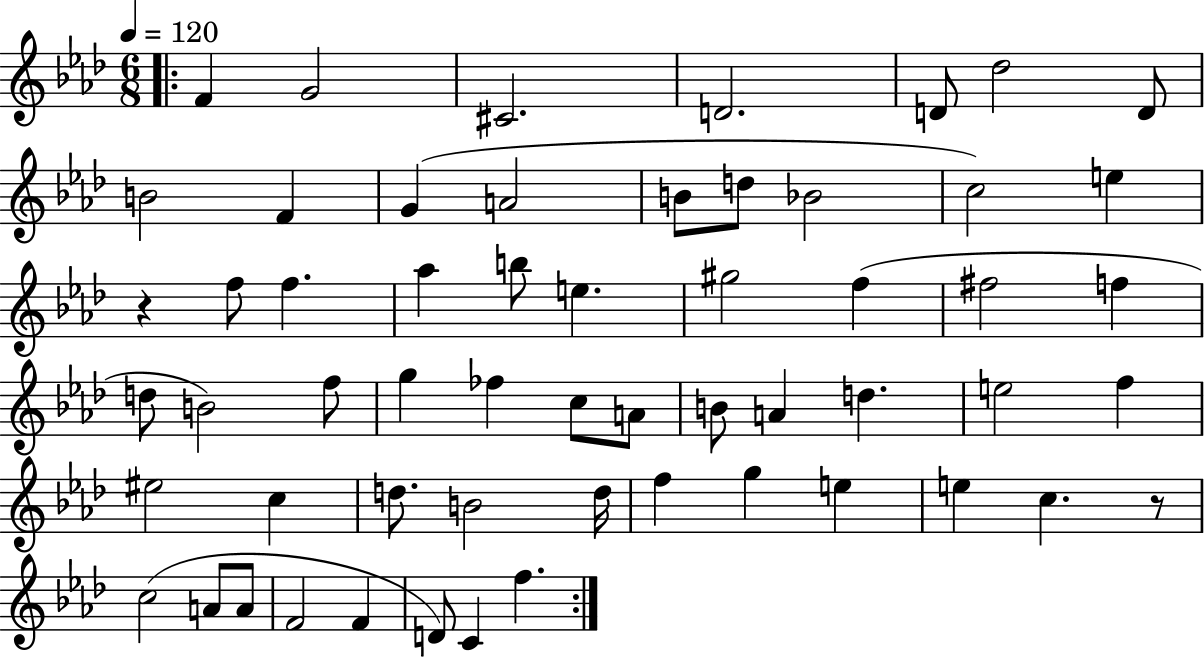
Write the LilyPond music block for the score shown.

{
  \clef treble
  \numericTimeSignature
  \time 6/8
  \key aes \major
  \tempo 4 = 120
  \repeat volta 2 { \bar ".|:" f'4 g'2 | cis'2. | d'2. | d'8 des''2 d'8 | \break b'2 f'4 | g'4( a'2 | b'8 d''8 bes'2 | c''2) e''4 | \break r4 f''8 f''4. | aes''4 b''8 e''4. | gis''2 f''4( | fis''2 f''4 | \break d''8 b'2) f''8 | g''4 fes''4 c''8 a'8 | b'8 a'4 d''4. | e''2 f''4 | \break eis''2 c''4 | d''8. b'2 d''16 | f''4 g''4 e''4 | e''4 c''4. r8 | \break c''2( a'8 a'8 | f'2 f'4 | d'8) c'4 f''4. | }
}